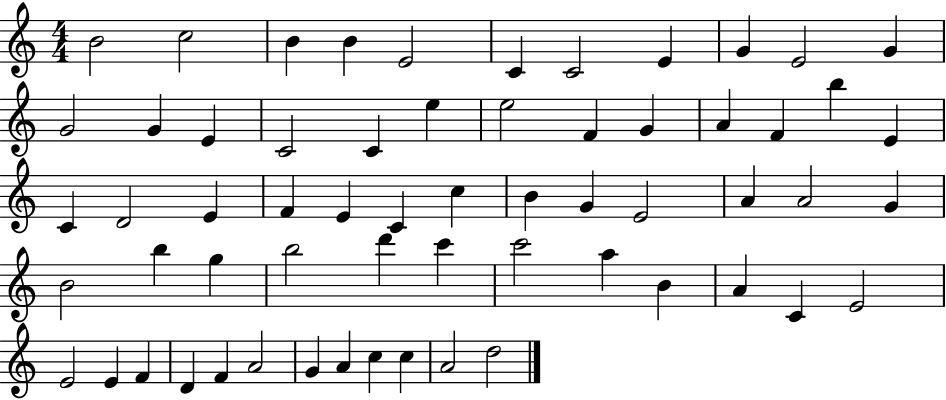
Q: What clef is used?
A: treble